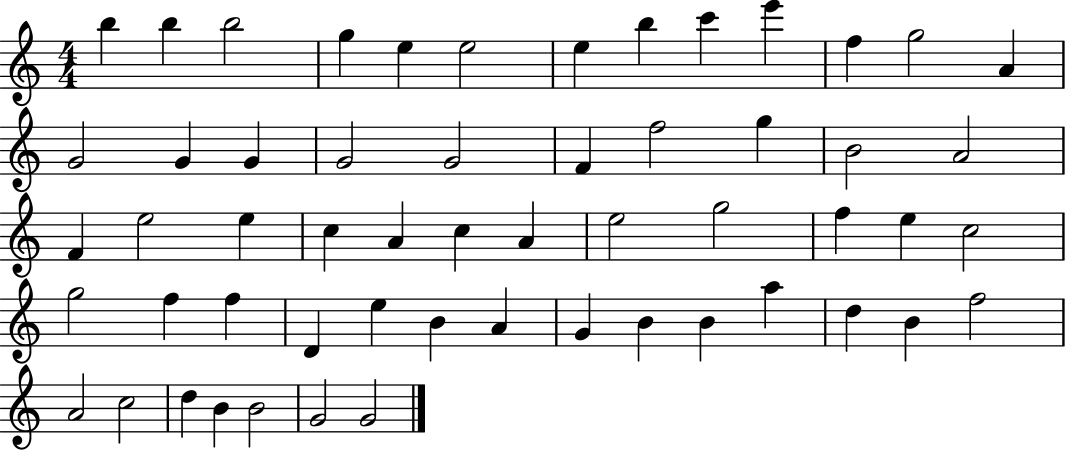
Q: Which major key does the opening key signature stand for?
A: C major